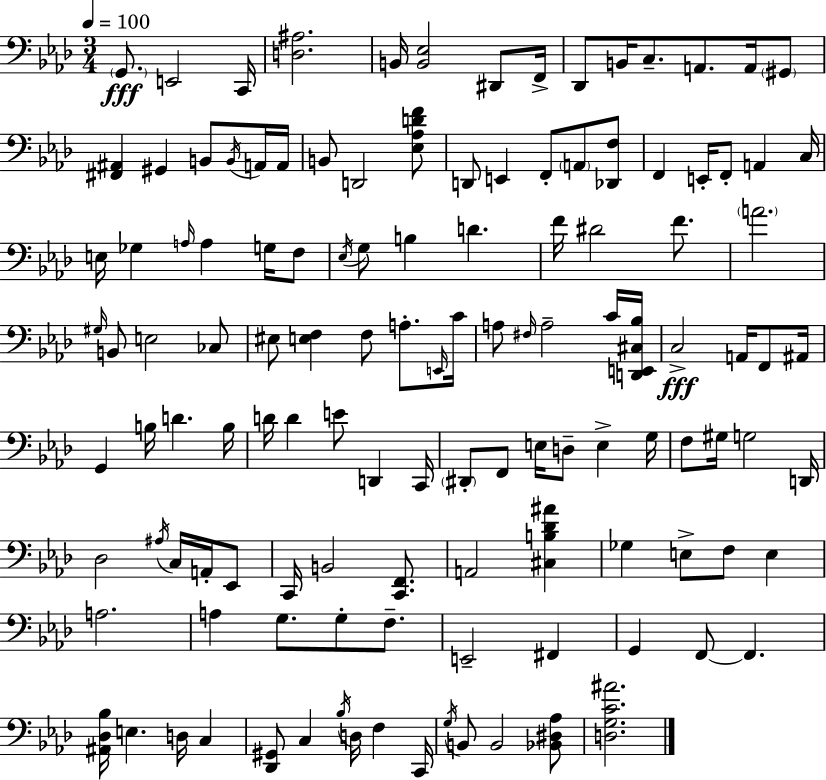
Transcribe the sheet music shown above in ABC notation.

X:1
T:
M:3/4
L:1/8
Q:1/4=100
K:Fm clef=bass
!fff!G,,3/2 =E,,4 C,,/2 | [=D,^A,]6 | =B,,/2 [=B,,E,]4 ^D,, !accent!F,,/2 | D,, =B,,/2 !tenuto!C,3/2 =A,,3/2 =A,,/2 ^G,, |
[^F,,^A,,]2 ^G,,2 =B,, {/=B,,/2} =A,,/2 =A,,/2 | =B,, =D,,4 [E,A,=DF] | =D,, =E,,2 .F,, =A,, [_D,,F,] | F,,2 .=E,,/2 .F,, =A,,2 C,/2 |
=E,/2 _G,2 {=A,/2} =A,2 =G,/2 F, | {/E,/2} G, =B,2 =D3 | F/2 ^D4 F3/2 | =A6 |
{^G,/2} =B,, =E,4 _C, | ^E, [=E,F,]2 F, .=A,3/2 {=E,,/2} C/2 | =A, {^F,/2} !tenuto!=A,4 C/2 [=D,,=E,,^C,B,]/2 | !fff!!accent!C,4 =A,,/2 F,, ^A,,/2 |
G,,2 =B,/2 =D3 =B,/2 | =D/2 =D2 =E =D,,2 C,,/2 | .^D,, F,, =E,/2 !tenuto!=D, !accent!=E,2 G,/2 | F, ^G,/2 =G,4 =D,,/2 |
D,4 {/^A,/2} C,/2 .=A,,/2 E,, | C,,/2 =B,,4 [C,,F,,]3/2 | =A,,4 [^C,=B,D^A]2 | _G,2 !accent!=E, F, =E,2 |
=A,6 | =A,2 G,3/2 .G, !tenuto!F,3/2 | !tenuto!=E,,4 ^F,,2 | G,,2 F,,- F,,3 |
[^A,,D,B,]/2 =E,3 =D,/2 C,2 | [D,,^G,,] C,2 {/B,/2} =D,/2 F,2 C,,/2 | {/G,/2} =B,, =B,,4 [_B,,^D,A,] | [=D,G,C^A]6 |]